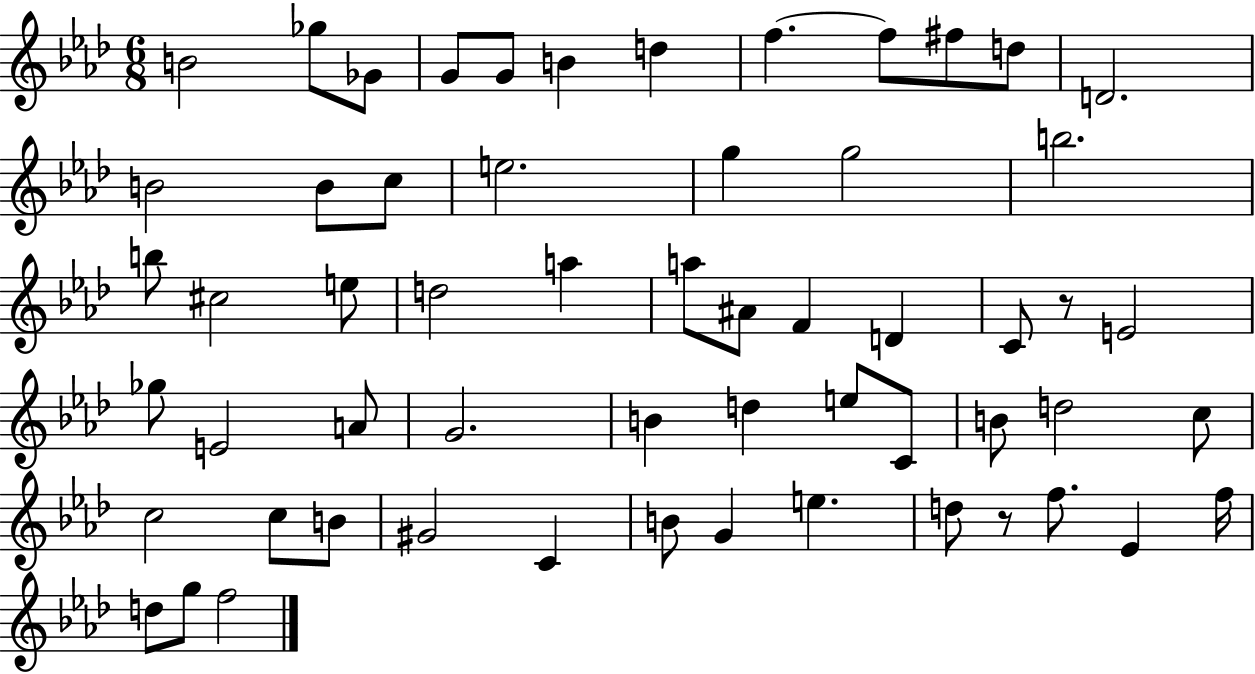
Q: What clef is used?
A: treble